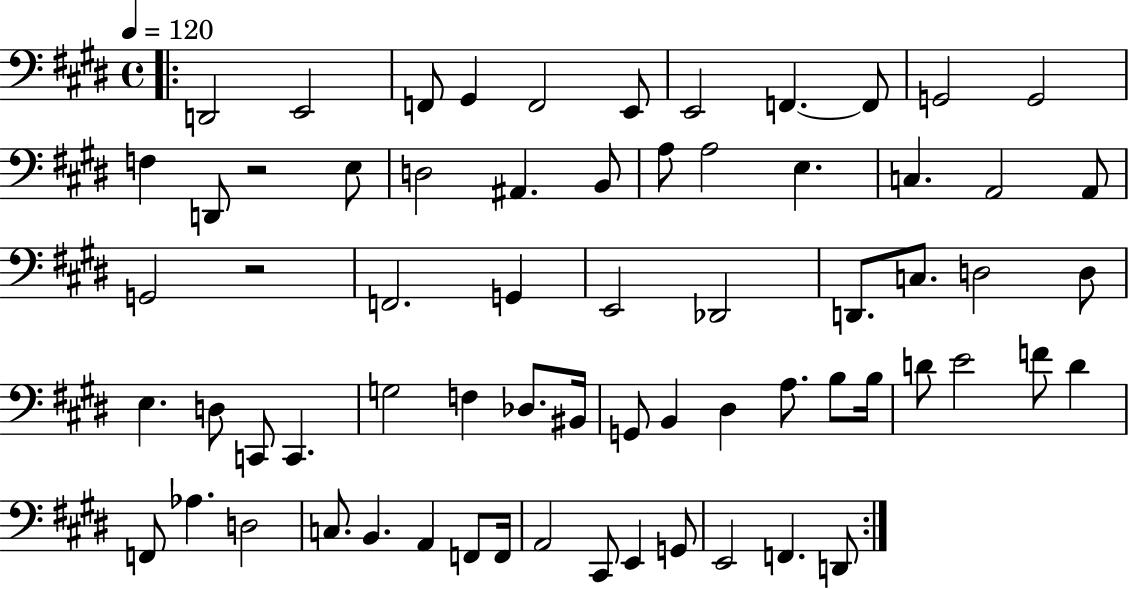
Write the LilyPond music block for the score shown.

{
  \clef bass
  \time 4/4
  \defaultTimeSignature
  \key e \major
  \tempo 4 = 120
  \repeat volta 2 { \bar ".|:" d,2 e,2 | f,8 gis,4 f,2 e,8 | e,2 f,4.~ f,8 | g,2 g,2 | \break f4 d,8 r2 e8 | d2 ais,4. b,8 | a8 a2 e4. | c4. a,2 a,8 | \break g,2 r2 | f,2. g,4 | e,2 des,2 | d,8. c8. d2 d8 | \break e4. d8 c,8 c,4. | g2 f4 des8. bis,16 | g,8 b,4 dis4 a8. b8 b16 | d'8 e'2 f'8 d'4 | \break f,8 aes4. d2 | c8. b,4. a,4 f,8 f,16 | a,2 cis,8 e,4 g,8 | e,2 f,4. d,8 | \break }
}